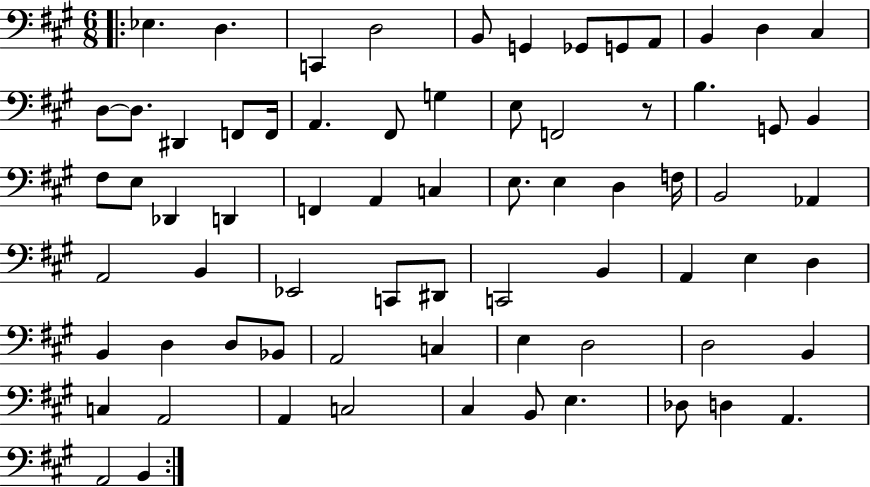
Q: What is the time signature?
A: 6/8